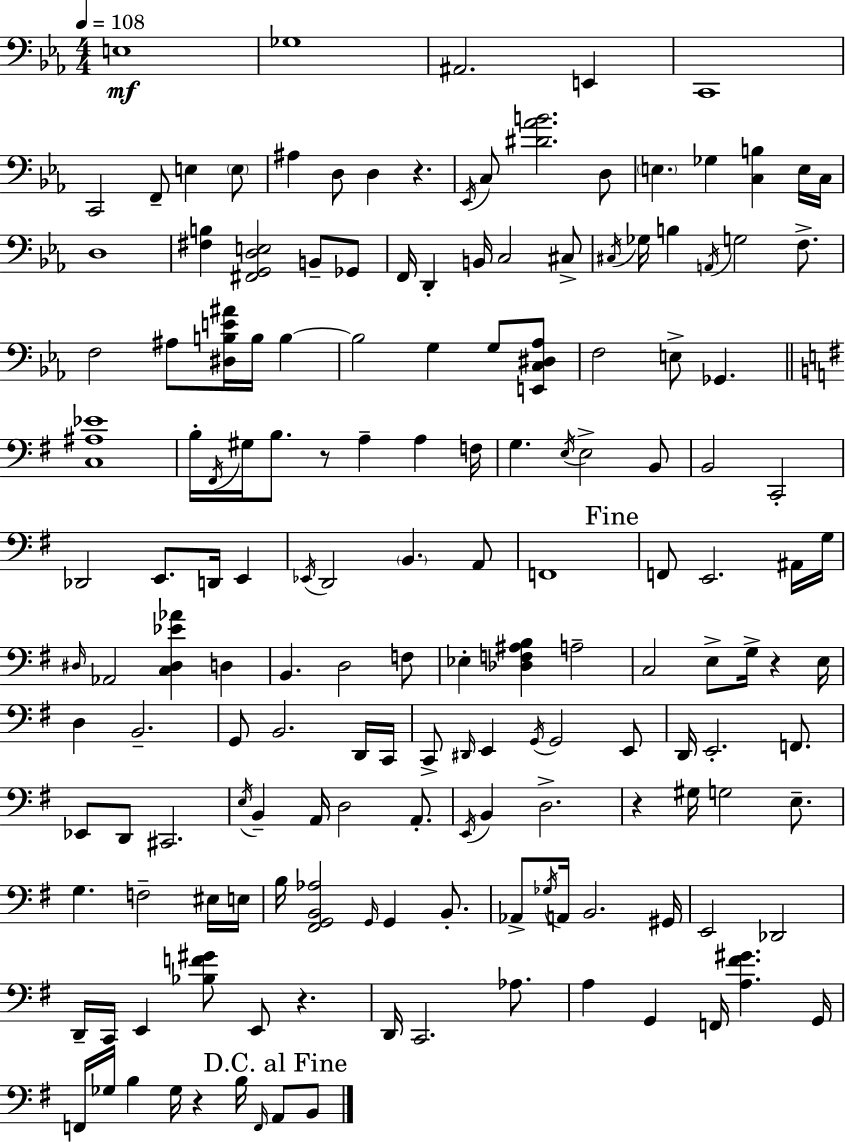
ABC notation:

X:1
T:
M:4/4
L:1/8
Q:1/4=108
K:Cm clef=bass
!mf!=E,8 | _G,8 | ^A,,6 =E,,2 | C,,8 |
C,,4 !tenuto!F,, =E,2 =E, | ^A,2 D, D,2 z3 | {/E,,/2} C, [^DA=B]6 =D, | =E,3 _G,2 [C,=B,]2 =E,/2 C,/2 |
D,8 | [^F,=B,]2 [^F,,G,,D,=E,]4 !tenuto!=B,, _G,, | F,,/2 .D,,2 =B,,/2 C,4 !accent!^C, | {/^C,/2} _G,/2 =B,2 {/=A,,/2} =G,4 !accent!F,3/2 |
F,4 ^A, [^D,=B,=E^A]/2 =B,/2 =B,2- | =B,4 G,2 G, [=E,,C,^D,A,] | F,4 !accent!=E, _G,,3 ||
K:Em clef=bass
[C,^A,_E]8 | .B,/2 {/F,,/2} ^G,/2 B,3/2 z !tenuto!A,2 A,2 =F,/2 | G,3 {/E,/2} !accent!E,4 B,, | B,,4 .C,,4 |
_D,,4 E,,3/2 =D,,/2 E,,2 | {/_E,,/2} D,,4 B,,3 A,, | =F,,8 "^Fine"| =F,, E,,6 ^A,,/2 G,/2 |
{^D,/2} _A,,4 [C,^D,_E_A]2 =D,2 | B,,3 D,4 =F, | ._E,2 [_D,=F,^A,B,]2 !tenuto!=A,4 | C,4 !accent!E, !accent!G,/2 z2 E,/2 |
D,2 !tenuto!B,,6 | G,, B,,6 D,,/2 C,,/2 | !accent!C,, {^D,,/2} E,,2 {/G,,/2} G,,4 E,, | D,,/2 .E,,6 =F,,3/2 |
_E,, D,, ^C,,6 | {/E,/2} !tenuto!B,,2 A,,/2 D,4 .A,,3/2 | {/E,,/2} B,,2 !accent!D,6 | z2 ^G,/2 =G,4 !tenuto!E,3/2 |
G,3 !tenuto!=F,4 ^E,/2 =E,/2 | B,/2 [F,,G,,B,,_A,]4 {G,,/2} G,,2 .B,,3/2 | !accent!_A,, {/_G,/2} =A,,/2 B,,6 ^G,,/2 | E,,4 _D,,4 |
!tenuto!D,,/2 C,,/2 E,,2 [_B,=F^G] E,, z3 | D,,/2 C,,6 _A,3/2 | A,2 G,,2 =F,,/2 [A,^F^G]3 =G,,/2 | =F,,/2 _G,/2 B,2 _G,/2 z2 B,/2 {=F,,/2} A,, B,, "^D.C. al Fine"|]